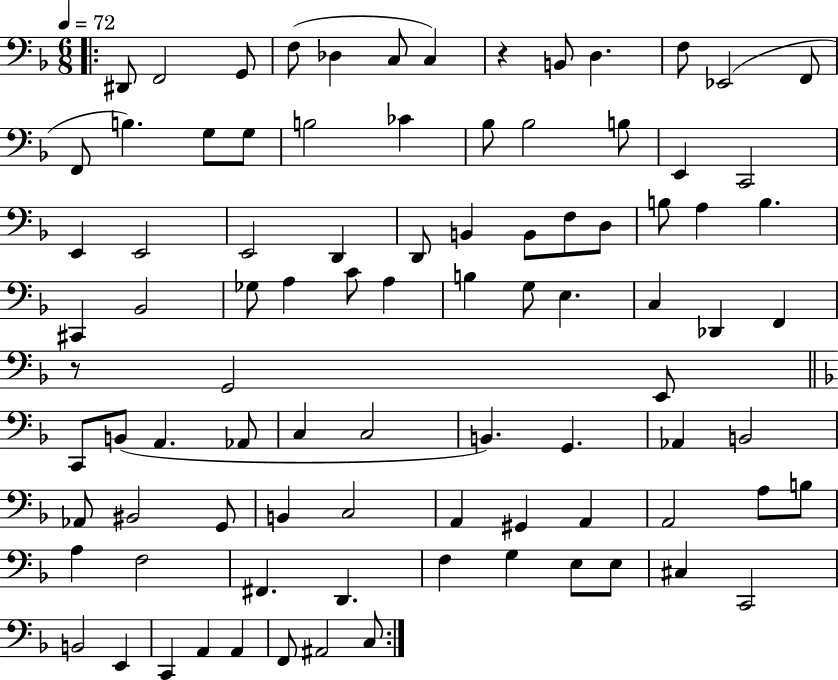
D#2/e F2/h G2/e F3/e Db3/q C3/e C3/q R/q B2/e D3/q. F3/e Eb2/h F2/e F2/e B3/q. G3/e G3/e B3/h Cb4/q Bb3/e Bb3/h B3/e E2/q C2/h E2/q E2/h E2/h D2/q D2/e B2/q B2/e F3/e D3/e B3/e A3/q B3/q. C#2/q Bb2/h Gb3/e A3/q C4/e A3/q B3/q G3/e E3/q. C3/q Db2/q F2/q R/e G2/h E2/e C2/e B2/e A2/q. Ab2/e C3/q C3/h B2/q. G2/q. Ab2/q B2/h Ab2/e B#2/h G2/e B2/q C3/h A2/q G#2/q A2/q A2/h A3/e B3/e A3/q F3/h F#2/q. D2/q. F3/q G3/q E3/e E3/e C#3/q C2/h B2/h E2/q C2/q A2/q A2/q F2/e A#2/h C3/e